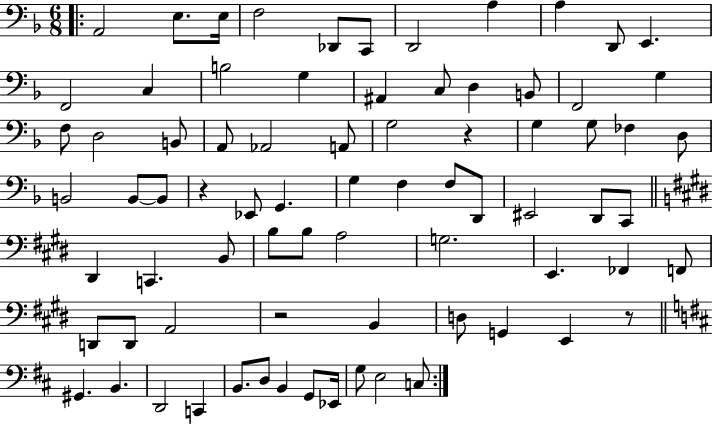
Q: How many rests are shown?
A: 4